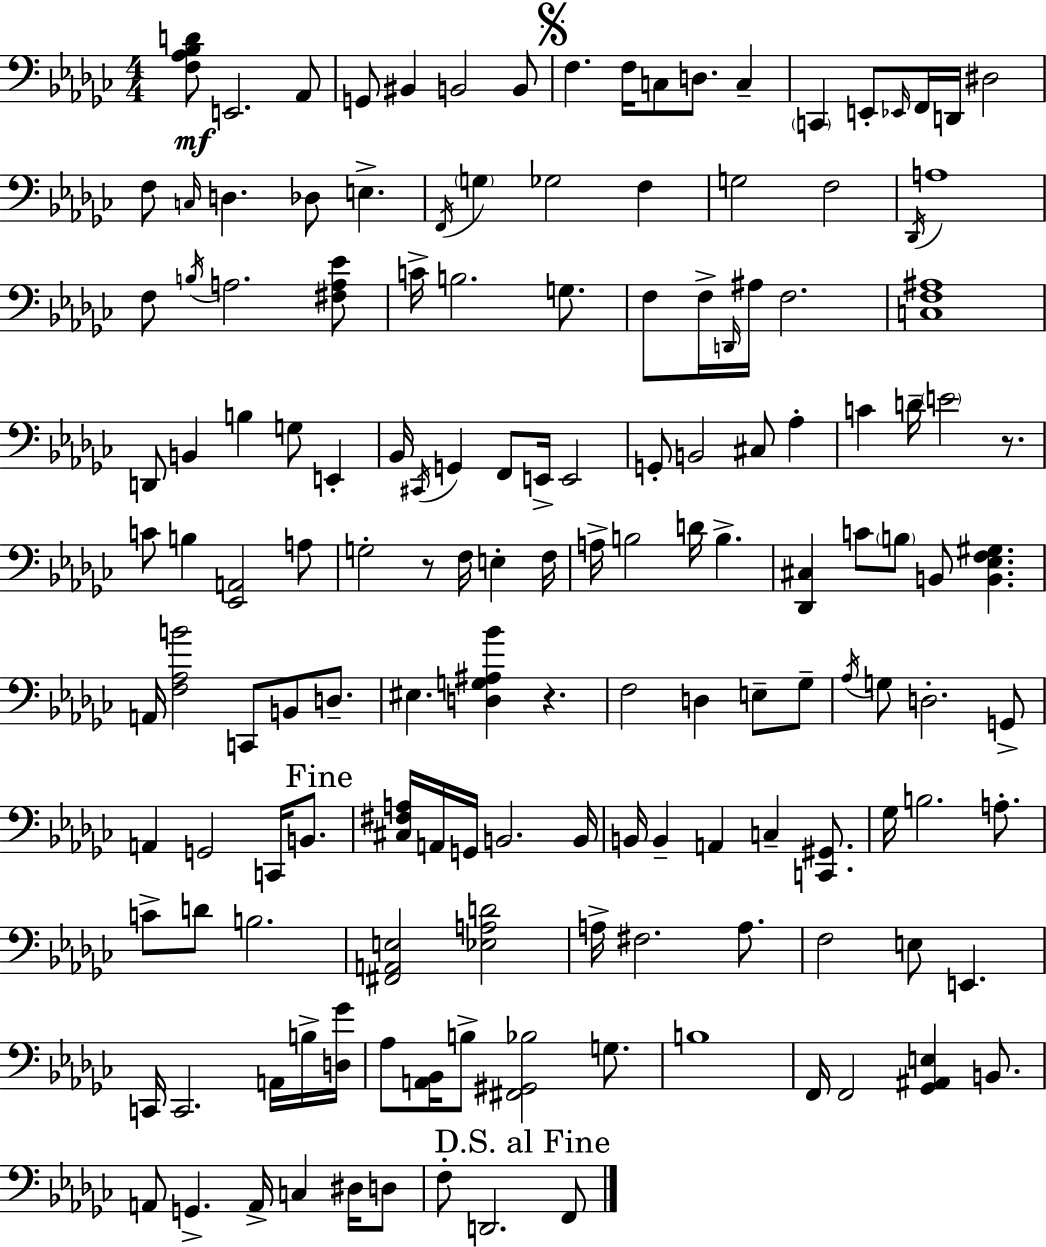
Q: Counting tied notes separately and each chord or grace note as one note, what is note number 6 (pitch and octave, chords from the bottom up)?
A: B2